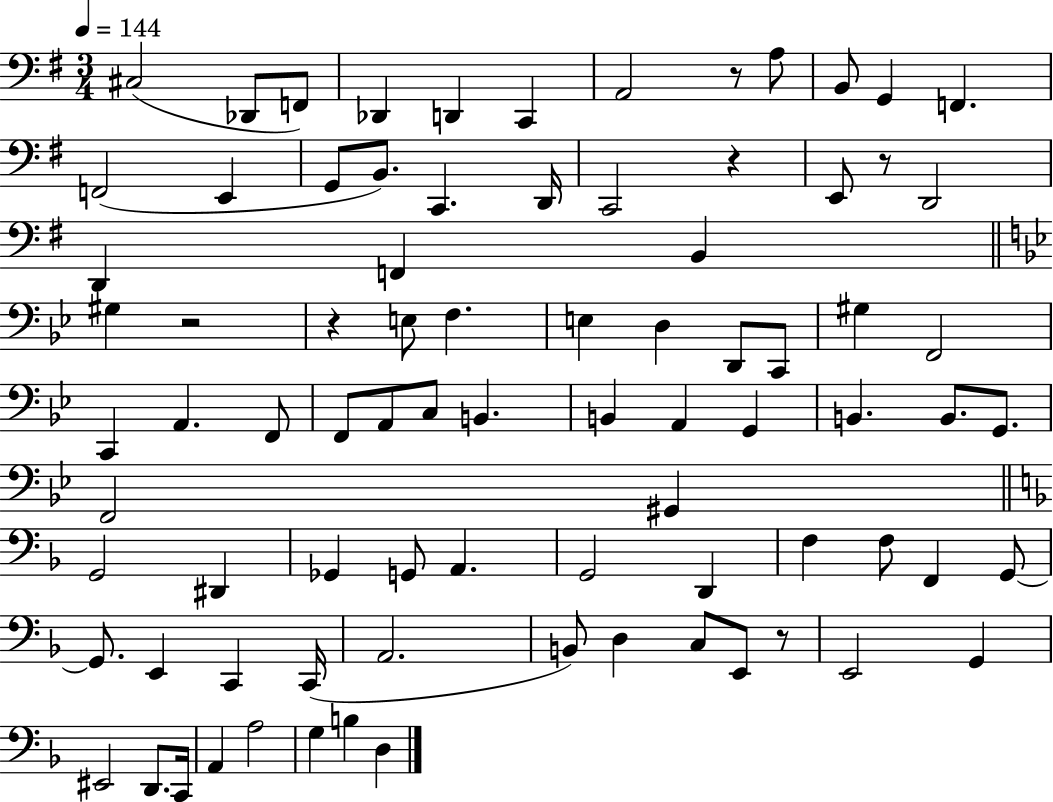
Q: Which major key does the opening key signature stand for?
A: G major